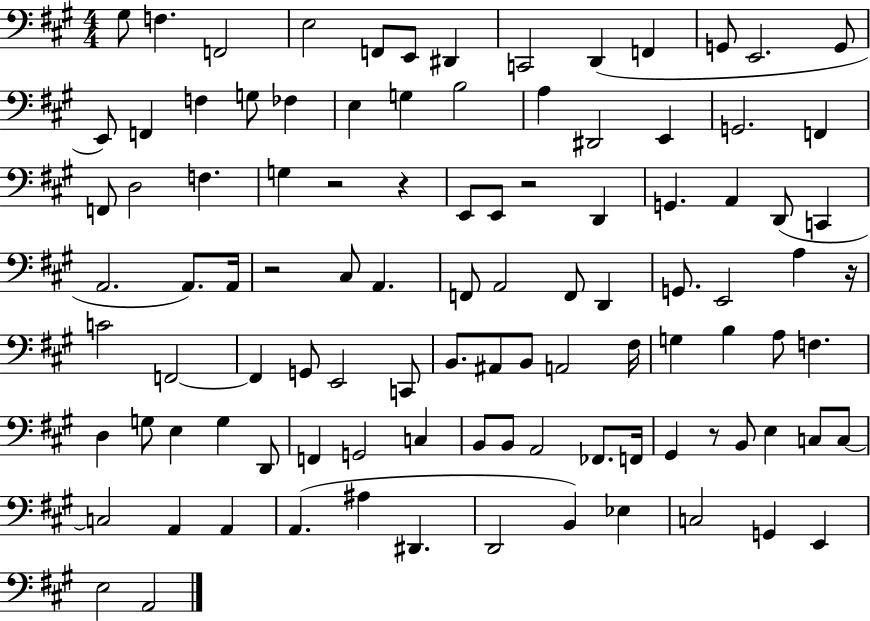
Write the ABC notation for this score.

X:1
T:
M:4/4
L:1/8
K:A clef=bass
G, =F,3 =F,,4 | E,4 =F,, E,, ^D,,2 | =C,,4 (D,,2 =F,,2 | =G,, E,,6 =G,, |
E,,) =F,,2 =F,2 =G, _F,2 | E,2 =G,2 B,4 | A,2 ^D,,4 E,,2 | =G,,6 =F,,2 |
=F,, D,4 =F,3 | =G,2 z4 z2 | E,, E,, z4 D,,2 | =G,,3 A,,2 (D,, =C,,2 |
A,,6 A,,3/2) A,,/2 | z4 C, A,,3 | =F,, A,,4 =F,, D,,2 | =G,,3/2 E,,4 A,2 z/2 |
=C4 =F,,4- | =F,,2 =G,, E,,4 =C,, | B,,3/2 ^A,, B,, =A,,4 F,/2 | =G,2 B,2 A, =F,3 |
D,2 =G, E,2 =G,2 D,, | =F,,2 =G,,4 =C,2 | B,, B,, A,,4 _F,,3/2 =F,,/2 | G,,2 z B,, E,2 =C, =C,- |
=C,4 A,,2 A,,2 | (A,,3 ^A,2 ^D,,3 | D,,4 B,,2) _E,2 | =C,4 =G,,2 E,,2 |
E,4 A,,4 |]